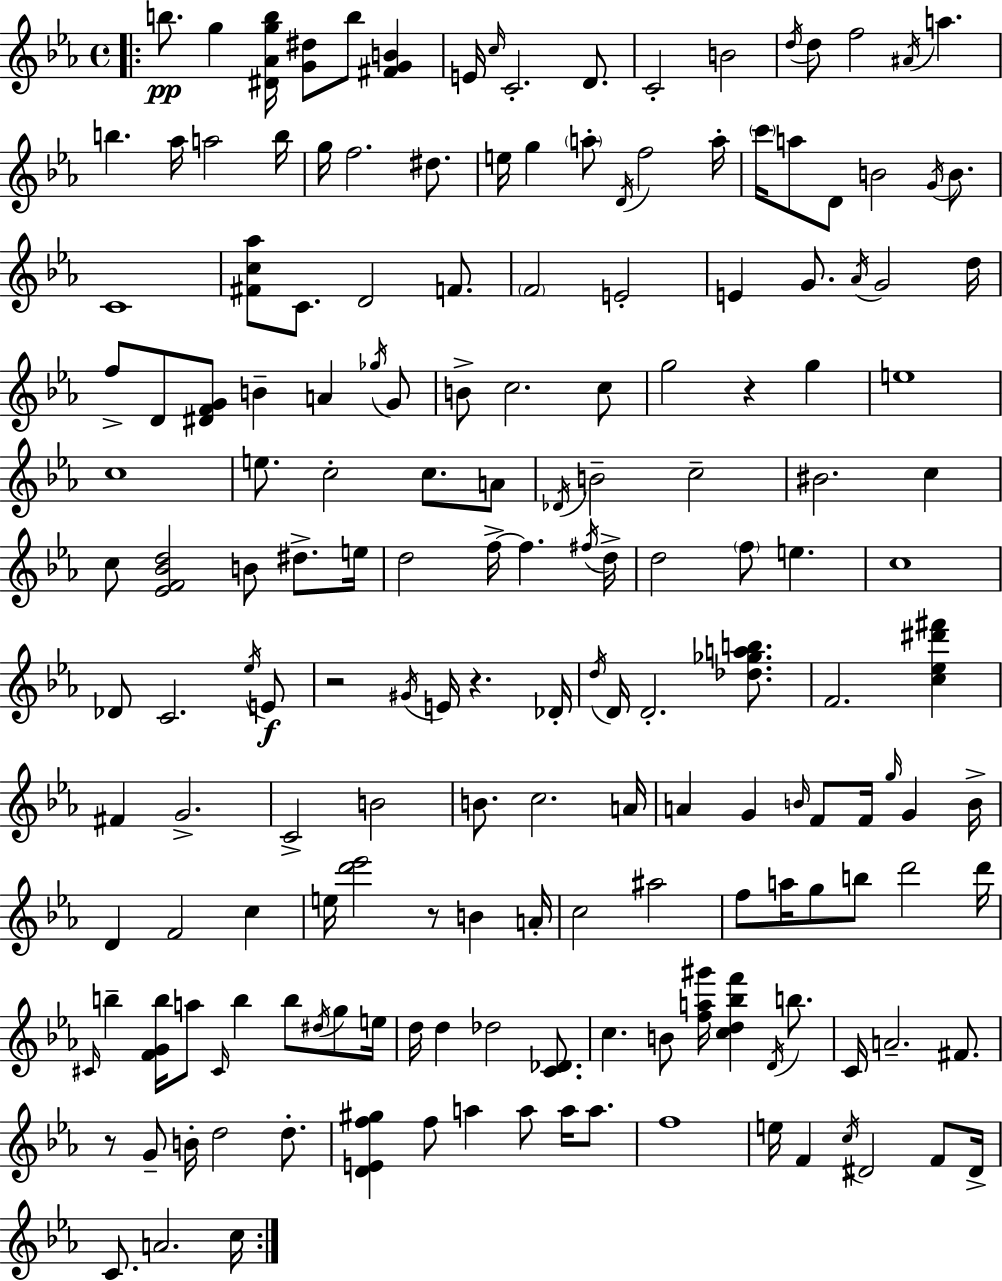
B5/e. G5/q [D#4,Ab4,G5,B5]/s [G4,D#5]/e B5/e [F#4,G4,B4]/q E4/s {C5/s} C4/h. D4/e. C4/h B4/h {D5/s} D5/e F5/h {A#4/s} A5/q. B5/q. Ab5/s A5/h B5/s G5/s F5/h. D#5/e. E5/s G5/q A5/e {D4/s} F5/h A5/s C6/s A5/e D4/e B4/h {G4/s} B4/e. C4/w [F#4,C5,Ab5]/e C4/e. D4/h F4/e. F4/h E4/h E4/q G4/e. {Ab4/s} G4/h D5/s F5/e D4/e [D#4,F4,G4]/e B4/q A4/q {Gb5/s} G4/e B4/e C5/h. C5/e G5/h R/q G5/q E5/w C5/w E5/e. C5/h C5/e. A4/e {Db4/s} B4/h C5/h B#4/h. C5/q C5/e [Eb4,F4,Bb4,D5]/h B4/e D#5/e. E5/s D5/h F5/s F5/q. {F#5/s} D5/s D5/h F5/e E5/q. C5/w Db4/e C4/h. {Eb5/s} E4/e R/h {G#4/s} E4/s R/q. Db4/s {D5/s} D4/s D4/h. [Db5,Gb5,A5,B5]/e. F4/h. [C5,Eb5,D#6,F#6]/q F#4/q G4/h. C4/h B4/h B4/e. C5/h. A4/s A4/q G4/q {B4/s} F4/e F4/s {G5/s} G4/q B4/s D4/q F4/h C5/q E5/s [D6,Eb6]/h R/e B4/q A4/s C5/h A#5/h F5/e A5/s G5/e B5/e D6/h D6/s {C#4/s} B5/q [F4,G4,B5]/s A5/e {C#4/s} B5/q B5/e {D#5/s} G5/e E5/s D5/s D5/q Db5/h [C4,Db4]/e. C5/q. B4/e [F5,A5,G#6]/s [C5,D5,Bb5,F6]/q {D4/s} B5/e. C4/s A4/h. F#4/e. R/e G4/e B4/s D5/h D5/e. [D4,E4,F5,G#5]/q F5/e A5/q A5/e A5/s A5/e. F5/w E5/s F4/q {C5/s} D#4/h F4/e D#4/s C4/e. A4/h. C5/s